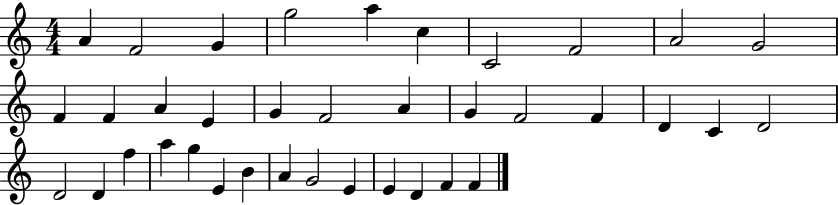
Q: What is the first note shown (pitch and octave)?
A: A4